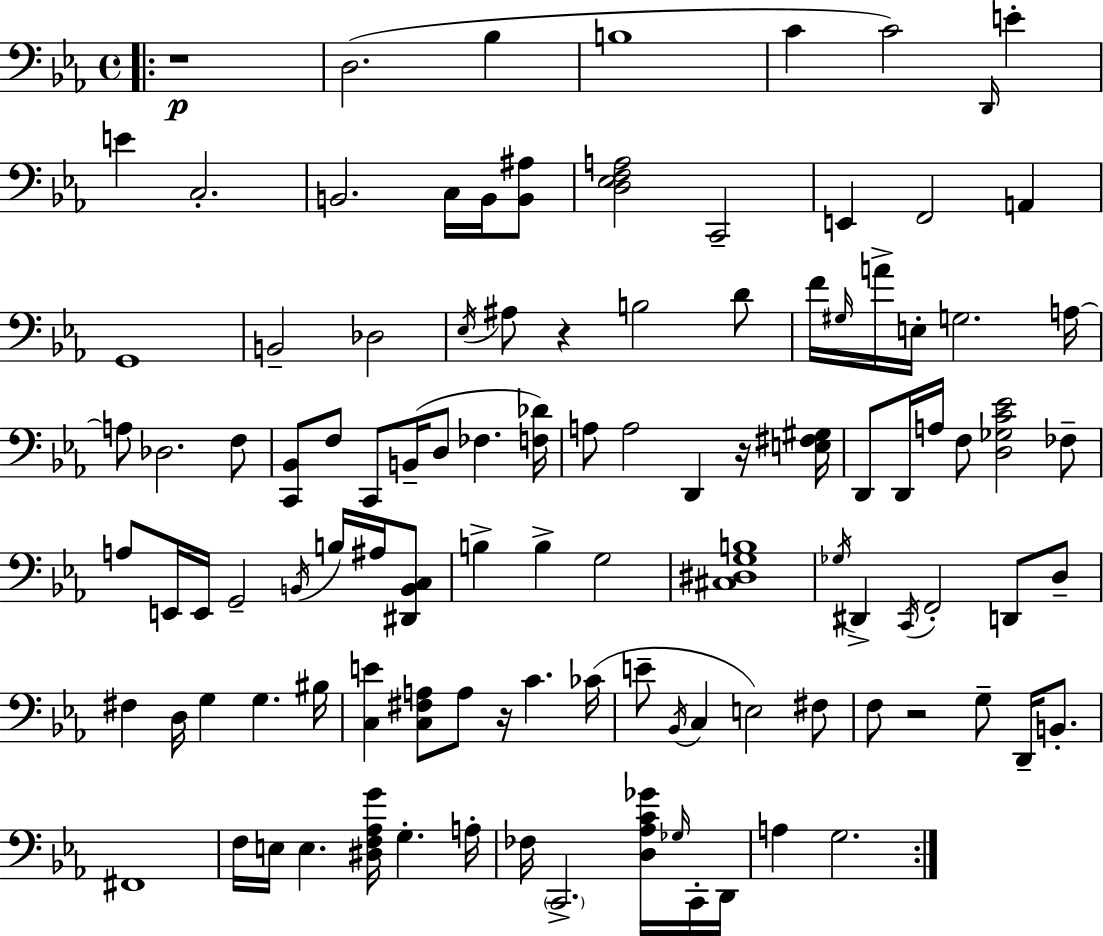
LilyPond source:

{
  \clef bass
  \time 4/4
  \defaultTimeSignature
  \key c \minor
  \repeat volta 2 { \bar ".|:" r1\p | d2.( bes4 | b1 | c'4 c'2) \grace { d,16 } e'4-. | \break e'4 c2.-. | b,2. c16 b,16 <b, ais>8 | <d ees f a>2 c,2-- | e,4 f,2 a,4 | \break g,1 | b,2-- des2 | \acciaccatura { ees16 } ais8 r4 b2 d'8 | f'16 \grace { gis16 } a'16-> e16-. g2. a16~ | \break a8 des2. f8 | <c, bes,>8 f8 c,8 b,16--( d8 fes4. <f des'>16) | a8 a2 d,4 r16 <e fis gis>16 | d,8 d,16 a16 f8 <d ges c' ees'>2 fes8-- | \break a8 e,16 e,16 g,2-- \acciaccatura { b,16 } b16 ais16 <dis, b, c>8 | b4-> b4-> g2 | <cis dis g b>1 | \acciaccatura { ges16 } dis,4-> \acciaccatura { c,16 } f,2-. d,8 d8-- | \break fis4 d16 g4 g4. bis16 | <c e'>4 <c fis a>8 a8 r16 c'4. ces'16( | e'8-- \acciaccatura { bes,16 } c4 e2) fis8 | f8 r2 g8-- d,16-- b,8.-. | \break fis,1 | f16 e16 e4. <dis f aes g'>16 g4.-. a16-. | fes16 \parenthesize c,2.-> <d aes c' ges'>16 \grace { ges16 } c,16-. d,16 | a4 g2. | \break }
}